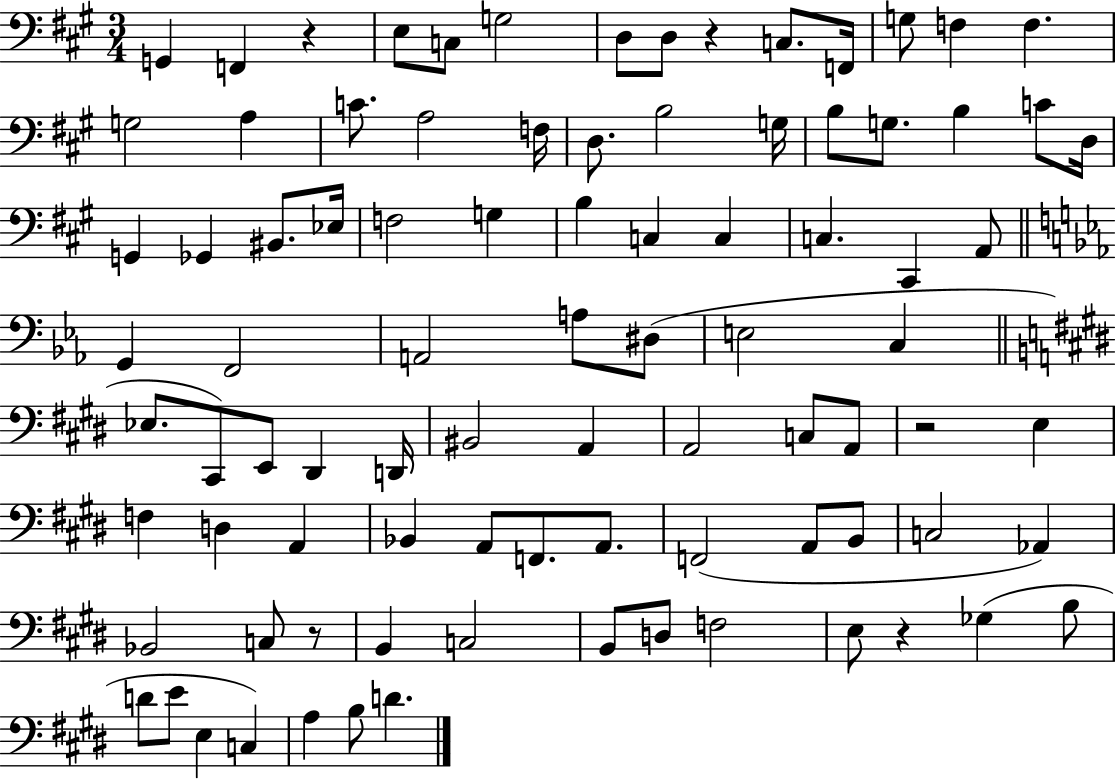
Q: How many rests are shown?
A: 5